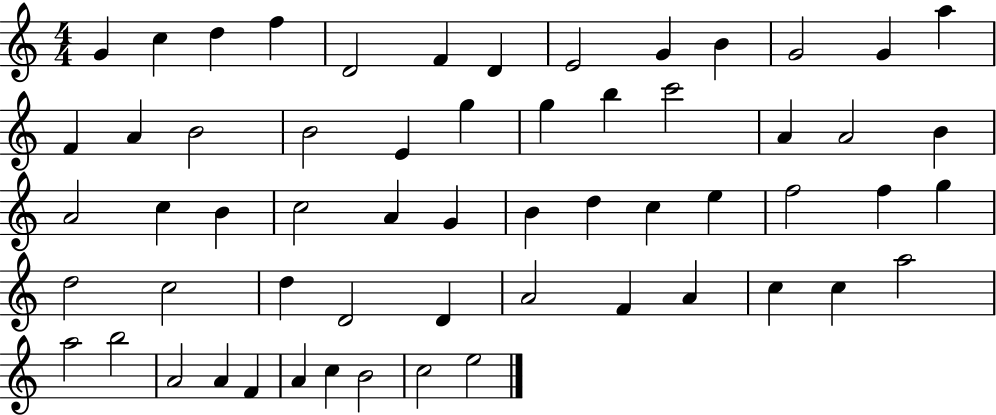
{
  \clef treble
  \numericTimeSignature
  \time 4/4
  \key c \major
  g'4 c''4 d''4 f''4 | d'2 f'4 d'4 | e'2 g'4 b'4 | g'2 g'4 a''4 | \break f'4 a'4 b'2 | b'2 e'4 g''4 | g''4 b''4 c'''2 | a'4 a'2 b'4 | \break a'2 c''4 b'4 | c''2 a'4 g'4 | b'4 d''4 c''4 e''4 | f''2 f''4 g''4 | \break d''2 c''2 | d''4 d'2 d'4 | a'2 f'4 a'4 | c''4 c''4 a''2 | \break a''2 b''2 | a'2 a'4 f'4 | a'4 c''4 b'2 | c''2 e''2 | \break \bar "|."
}